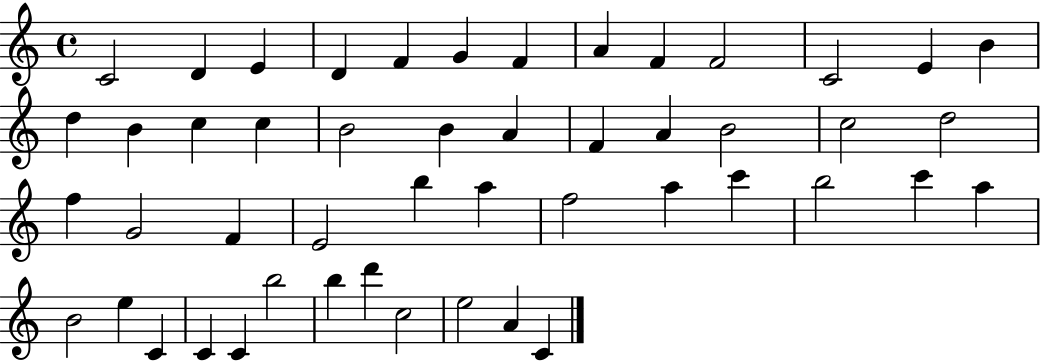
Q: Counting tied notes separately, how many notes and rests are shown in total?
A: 49